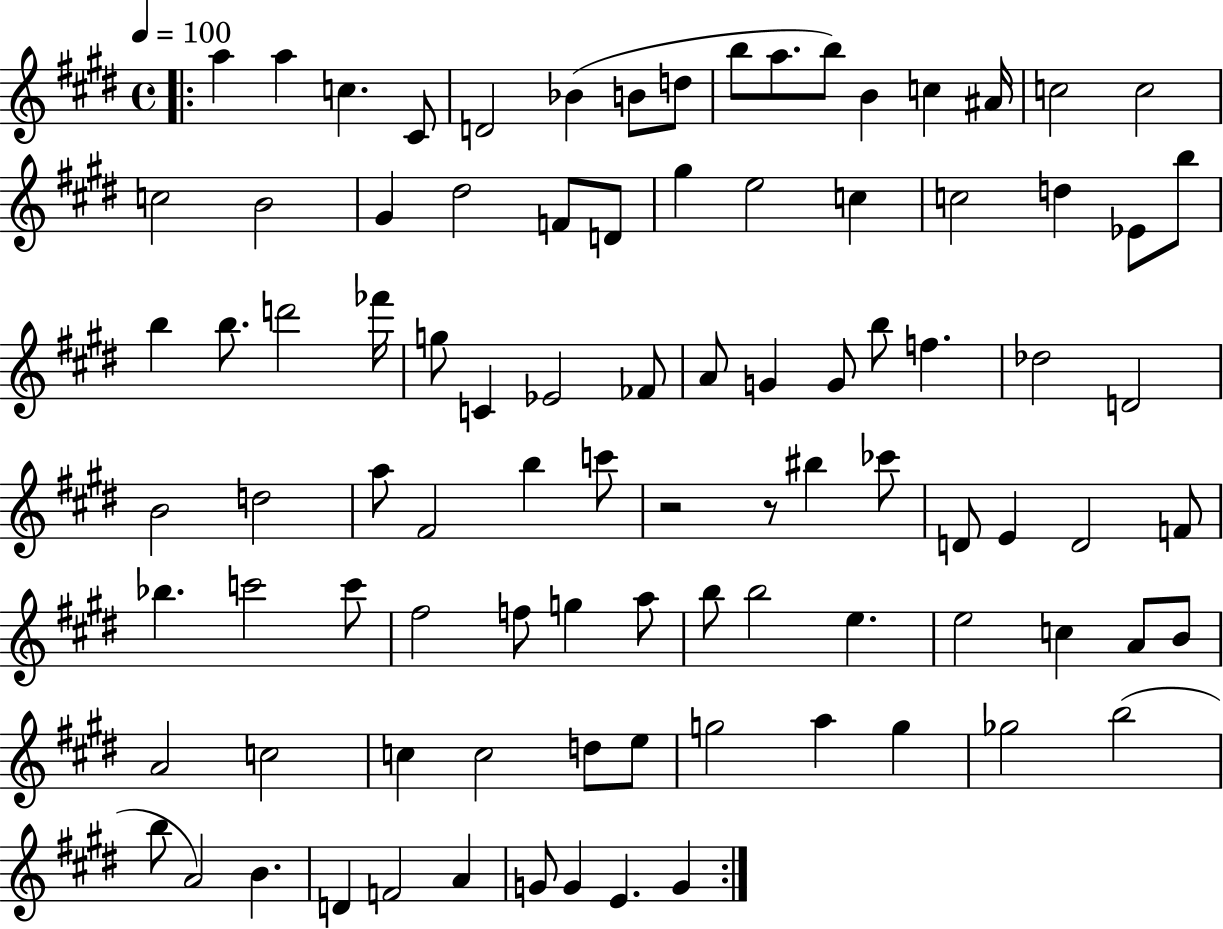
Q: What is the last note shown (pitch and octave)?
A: G4